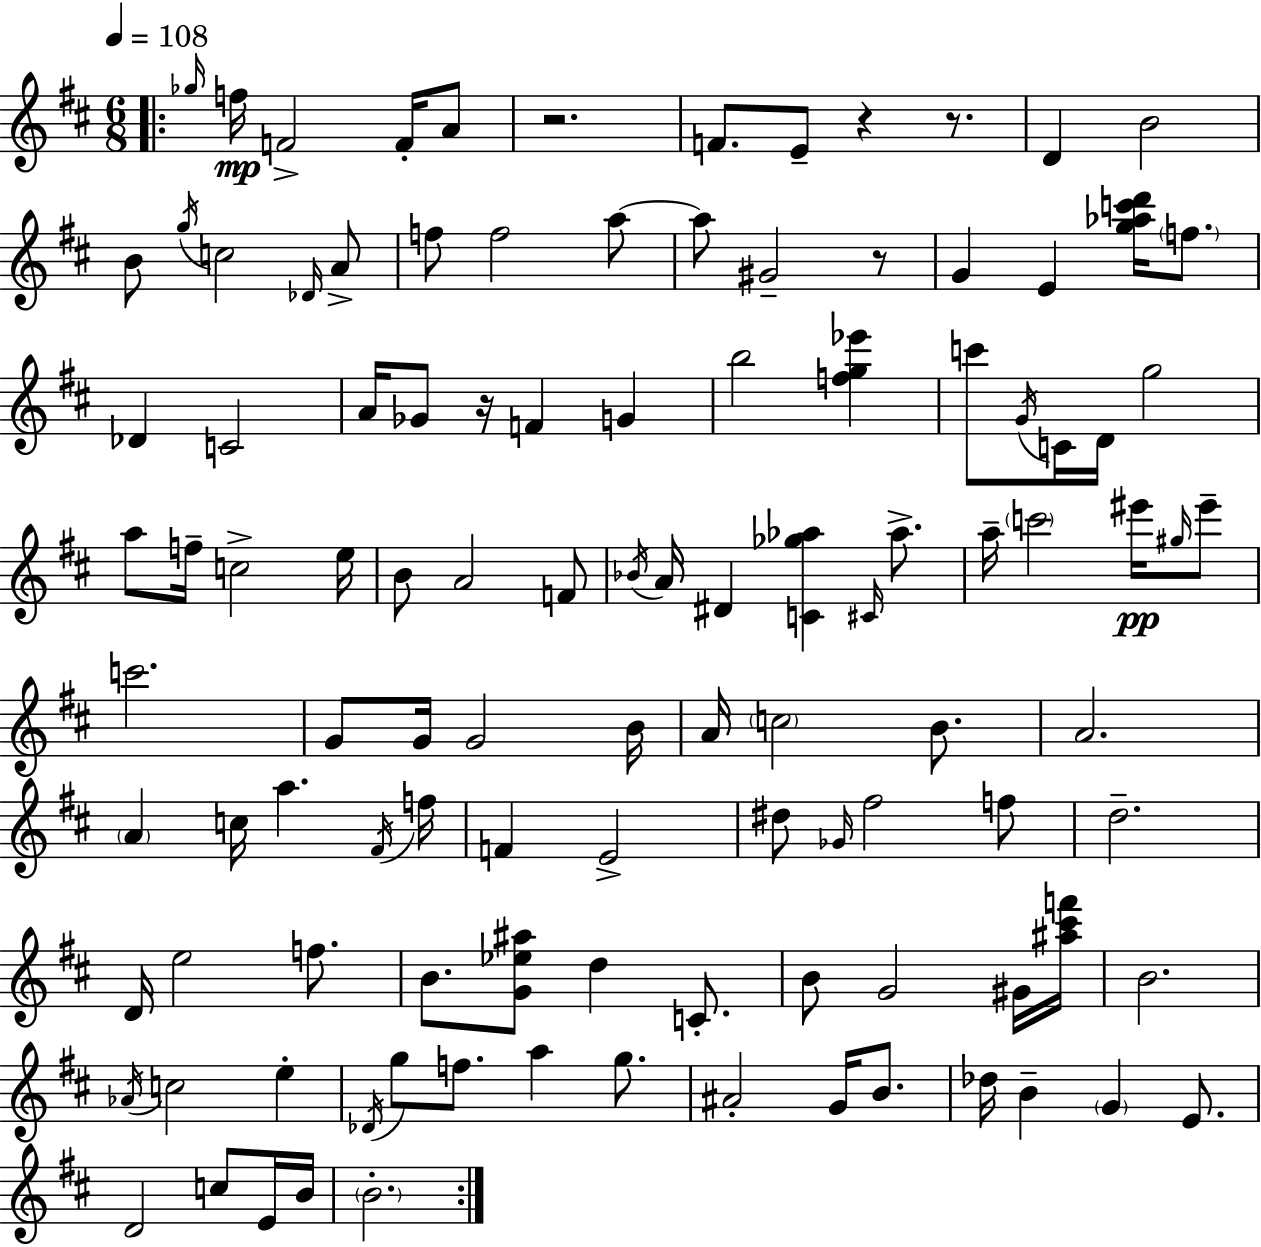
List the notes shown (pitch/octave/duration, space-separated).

{Gb5/s} F5/s F4/h F4/s A4/e R/h. F4/e. E4/e R/q R/e. D4/q B4/h B4/e {G5/s} C5/h {Db4/s} A4/e F5/e F5/h A5/e A5/e G#4/h R/e G4/q E4/q [G5,Ab5,C6,D6]/s F5/e. Db4/q C4/h A4/s Gb4/e R/s F4/q G4/q B5/h [F5,G5,Eb6]/q C6/e {G4/s} C4/s D4/s G5/h A5/e F5/s C5/h E5/s B4/e A4/h F4/e {Bb4/s} A4/s D#4/q [C4,Gb5,Ab5]/q {C#4/s} Ab5/e. A5/s C6/h E#6/s {G#5/s} E#6/e C6/h. G4/e G4/s G4/h B4/s A4/s C5/h B4/e. A4/h. A4/q C5/s A5/q. {F#4/s} F5/s F4/q E4/h D#5/e {Gb4/s} F#5/h F5/e D5/h. D4/s E5/h F5/e. B4/e. [G4,Eb5,A#5]/e D5/q C4/e. B4/e G4/h G#4/s [A#5,C#6,F6]/s B4/h. {Ab4/s} C5/h E5/q {Db4/s} G5/e F5/e. A5/q G5/e. A#4/h G4/s B4/e. Db5/s B4/q G4/q E4/e. D4/h C5/e E4/s B4/s B4/h.